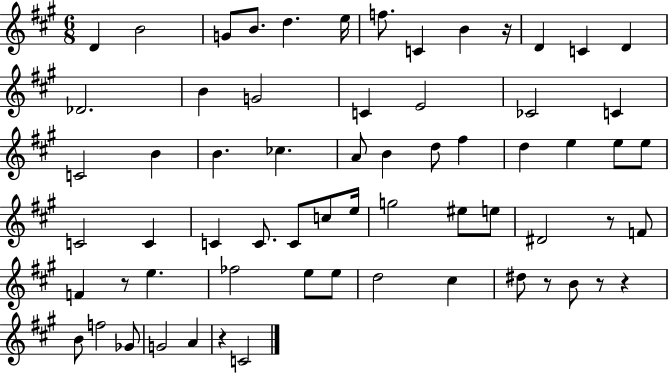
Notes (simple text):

D4/q B4/h G4/e B4/e. D5/q. E5/s F5/e. C4/q B4/q R/s D4/q C4/q D4/q Db4/h. B4/q G4/h C4/q E4/h Cb4/h C4/q C4/h B4/q B4/q. Cb5/q. A4/e B4/q D5/e F#5/q D5/q E5/q E5/e E5/e C4/h C4/q C4/q C4/e. C4/e C5/e E5/s G5/h E#5/e E5/e D#4/h R/e F4/e F4/q R/e E5/q. Fb5/h E5/e E5/e D5/h C#5/q D#5/e R/e B4/e R/e R/q B4/e F5/h Gb4/e G4/h A4/q R/q C4/h